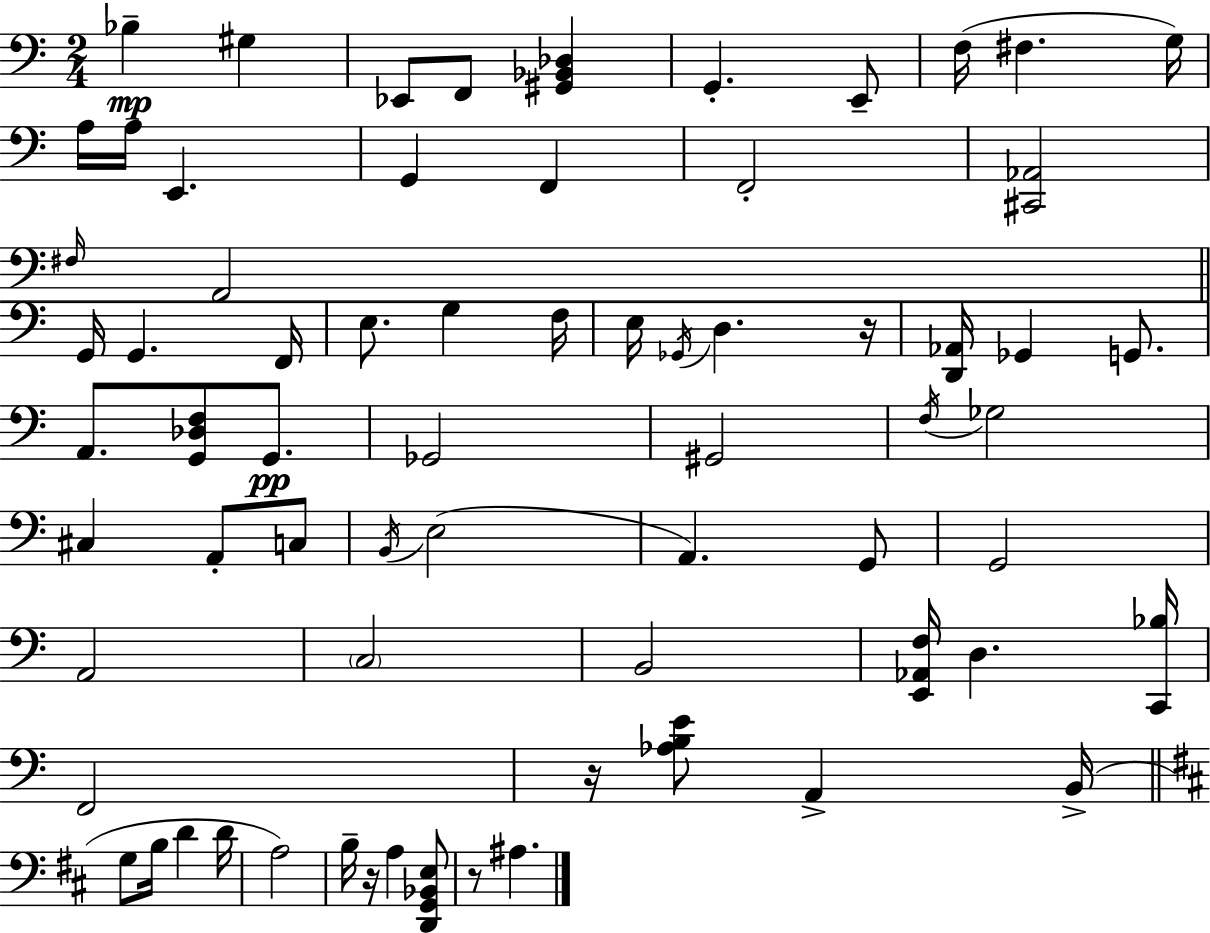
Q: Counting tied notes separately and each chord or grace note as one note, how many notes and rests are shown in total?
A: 69